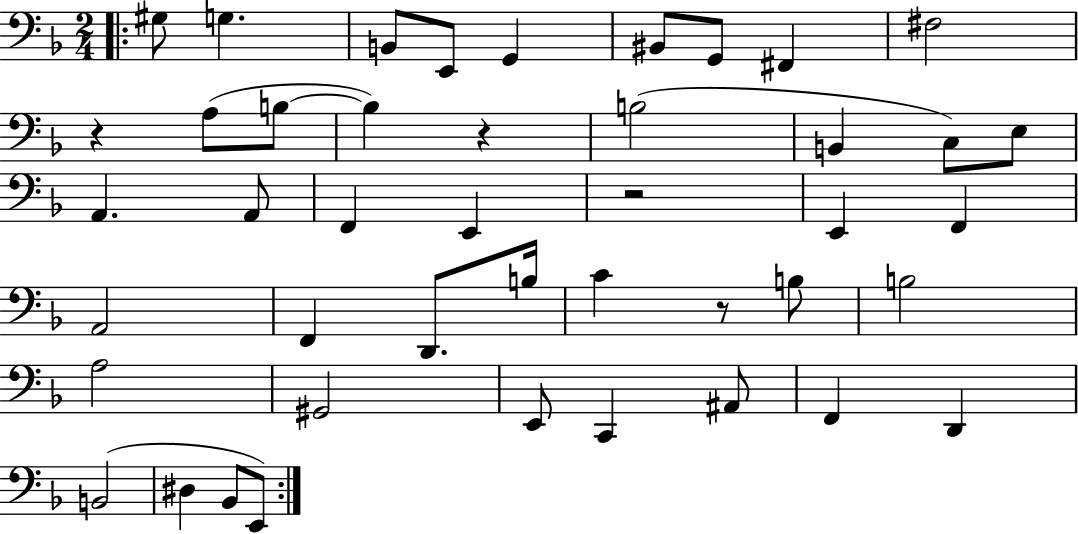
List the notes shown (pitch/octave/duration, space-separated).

G#3/e G3/q. B2/e E2/e G2/q B#2/e G2/e F#2/q F#3/h R/q A3/e B3/e B3/q R/q B3/h B2/q C3/e E3/e A2/q. A2/e F2/q E2/q R/h E2/q F2/q A2/h F2/q D2/e. B3/s C4/q R/e B3/e B3/h A3/h G#2/h E2/e C2/q A#2/e F2/q D2/q B2/h D#3/q Bb2/e E2/e